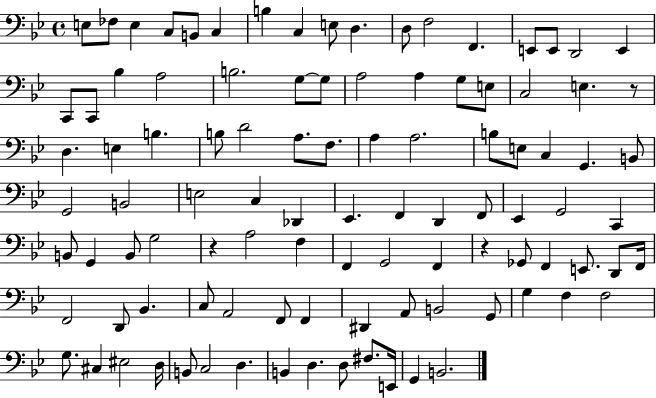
{
  \clef bass
  \time 4/4
  \defaultTimeSignature
  \key bes \major
  e8 fes8 e4 c8 b,8 c4 | b4 c4 e8 d4. | d8 f2 f,4. | e,8 e,8 d,2 e,4 | \break c,8 c,8 bes4 a2 | b2. g8~ g8 | a2 a4 g8 e8 | c2 e4. r8 | \break d4. e4 b4. | b8 d'2 a8. f8. | a4 a2. | b8 e8 c4 g,4. b,8 | \break g,2 b,2 | e2 c4 des,4 | ees,4. f,4 d,4 f,8 | ees,4 g,2 c,4 | \break b,8 g,4 b,8 g2 | r4 a2 f4 | f,4 g,2 f,4 | r4 ges,8 f,4 e,8. d,8 f,16 | \break f,2 d,8 bes,4. | c8 a,2 f,8 f,4 | dis,4 a,8 b,2 g,8 | g4 f4 f2 | \break g8. cis4 eis2 d16 | b,8 c2 d4. | b,4 d4. d8 fis8. e,16 | g,4 b,2. | \break \bar "|."
}